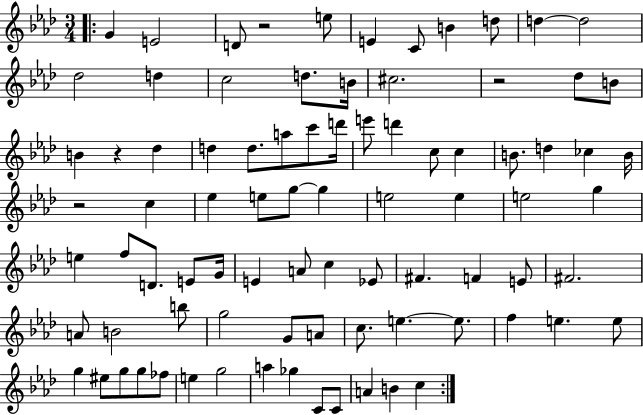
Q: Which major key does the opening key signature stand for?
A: Ab major